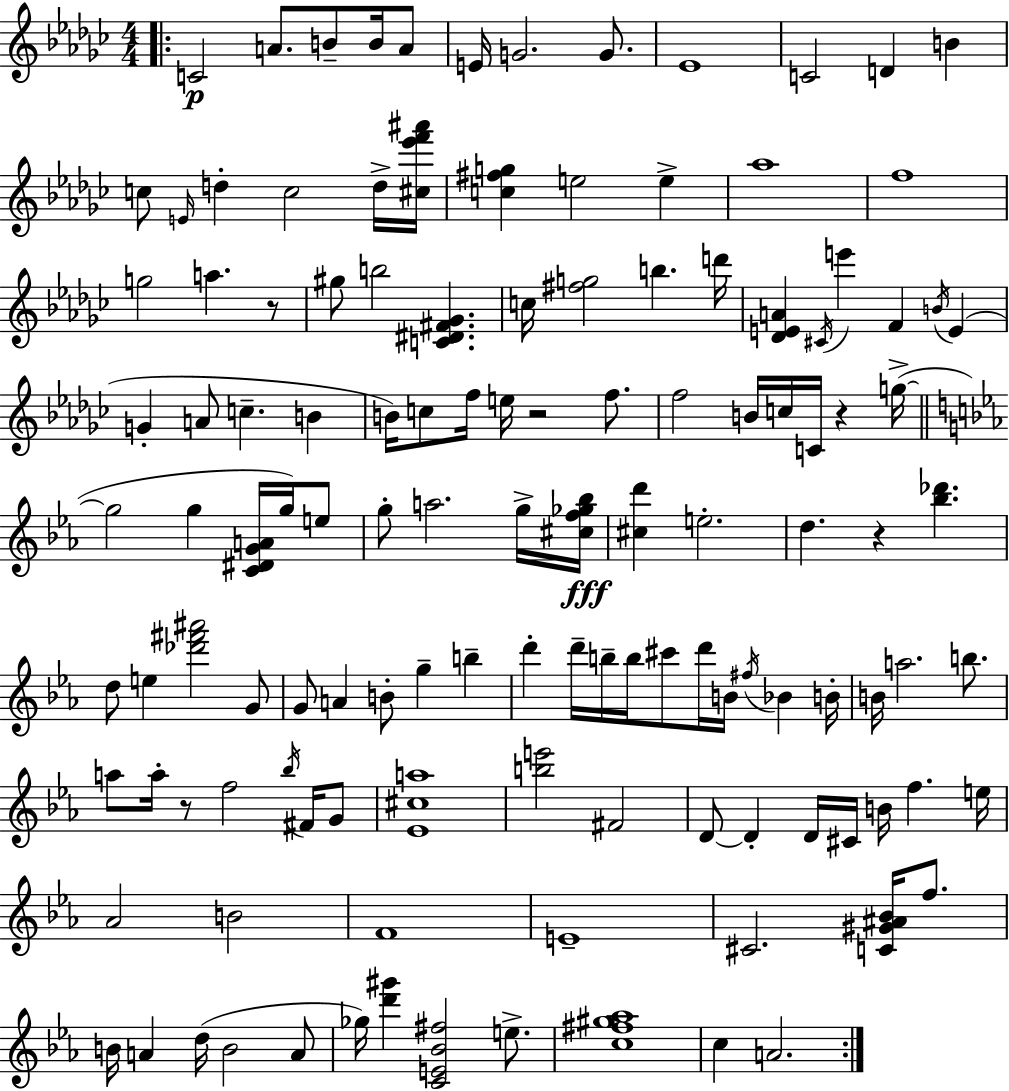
C4/h A4/e. B4/e B4/s A4/e E4/s G4/h. G4/e. Eb4/w C4/h D4/q B4/q C5/e {E4/s} D5/q C5/h D5/s [C#5,Eb6,F6,A#6]/s [C5,F#5,G5]/q E5/h E5/q Ab5/w F5/w G5/h A5/q. R/e G#5/e B5/h [C4,D#4,F#4,Gb4]/q. C5/s [F#5,G5]/h B5/q. D6/s [Db4,E4,A4]/q {C#4/s} E6/q F4/q {B4/s} E4/q G4/q A4/e C5/q. B4/q B4/s C5/e F5/s E5/s R/h F5/e. F5/h B4/s C5/s C4/s R/q G5/s G5/h G5/q [C4,D#4,G4,A4]/s G5/s E5/e G5/e A5/h. G5/s [C#5,F5,Gb5,Bb5]/s [C#5,D6]/q E5/h. D5/q. R/q [Bb5,Db6]/q. D5/e E5/q [Db6,F#6,A#6]/h G4/e G4/e A4/q B4/e G5/q B5/q D6/q D6/s B5/s B5/s C#6/e D6/s B4/s {F#5/s} Bb4/q B4/s B4/s A5/h. B5/e. A5/e A5/s R/e F5/h {Bb5/s} F#4/s G4/e [Eb4,C#5,A5]/w [B5,E6]/h F#4/h D4/e D4/q D4/s C#4/s B4/s F5/q. E5/s Ab4/h B4/h F4/w E4/w C#4/h. [C4,G#4,A#4,Bb4]/s F5/e. B4/s A4/q D5/s B4/h A4/e Gb5/s [D6,G#6]/q [C4,E4,Bb4,F#5]/h E5/e. [C5,F#5,G#5,Ab5]/w C5/q A4/h.